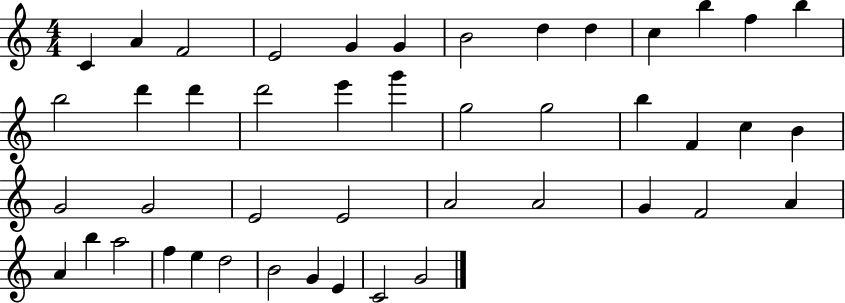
C4/q A4/q F4/h E4/h G4/q G4/q B4/h D5/q D5/q C5/q B5/q F5/q B5/q B5/h D6/q D6/q D6/h E6/q G6/q G5/h G5/h B5/q F4/q C5/q B4/q G4/h G4/h E4/h E4/h A4/h A4/h G4/q F4/h A4/q A4/q B5/q A5/h F5/q E5/q D5/h B4/h G4/q E4/q C4/h G4/h